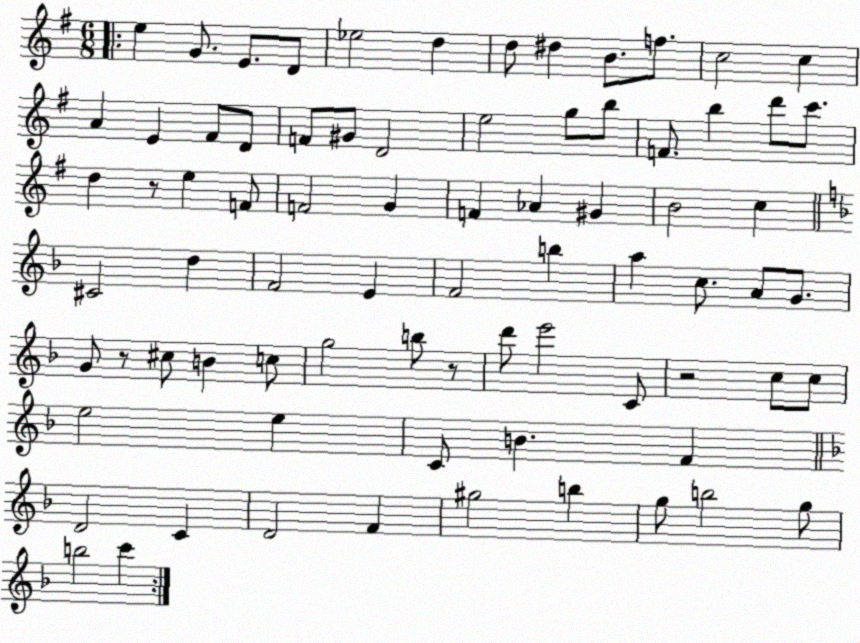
X:1
T:
M:6/8
L:1/8
K:G
|: e2 G3/2 E3/2 D | _e4 d2 | d ^d2 B3/2 =f3/2 | c4 c2 |
A2 E2 F D | =F ^G D4 | e4 g b | =F3/2 b2 d' c'3/2 |
d2 z e2 =F | =F4 G2 | =F2 _A2 ^G2 | B4 c2 ||
K:F
^C4 d2 | F4 E2 | F4 =b2 | a2 c3/2 A G3/2 |
G z ^c =B2 =c | g4 =b z | d' e'4 C | z4 c c |
e4 e2 | C =B3 F2 ||
K:Dm
D4 C2 | D4 F2 | ^g4 =b2 | g =b4 g |
=b4 c'2 :|